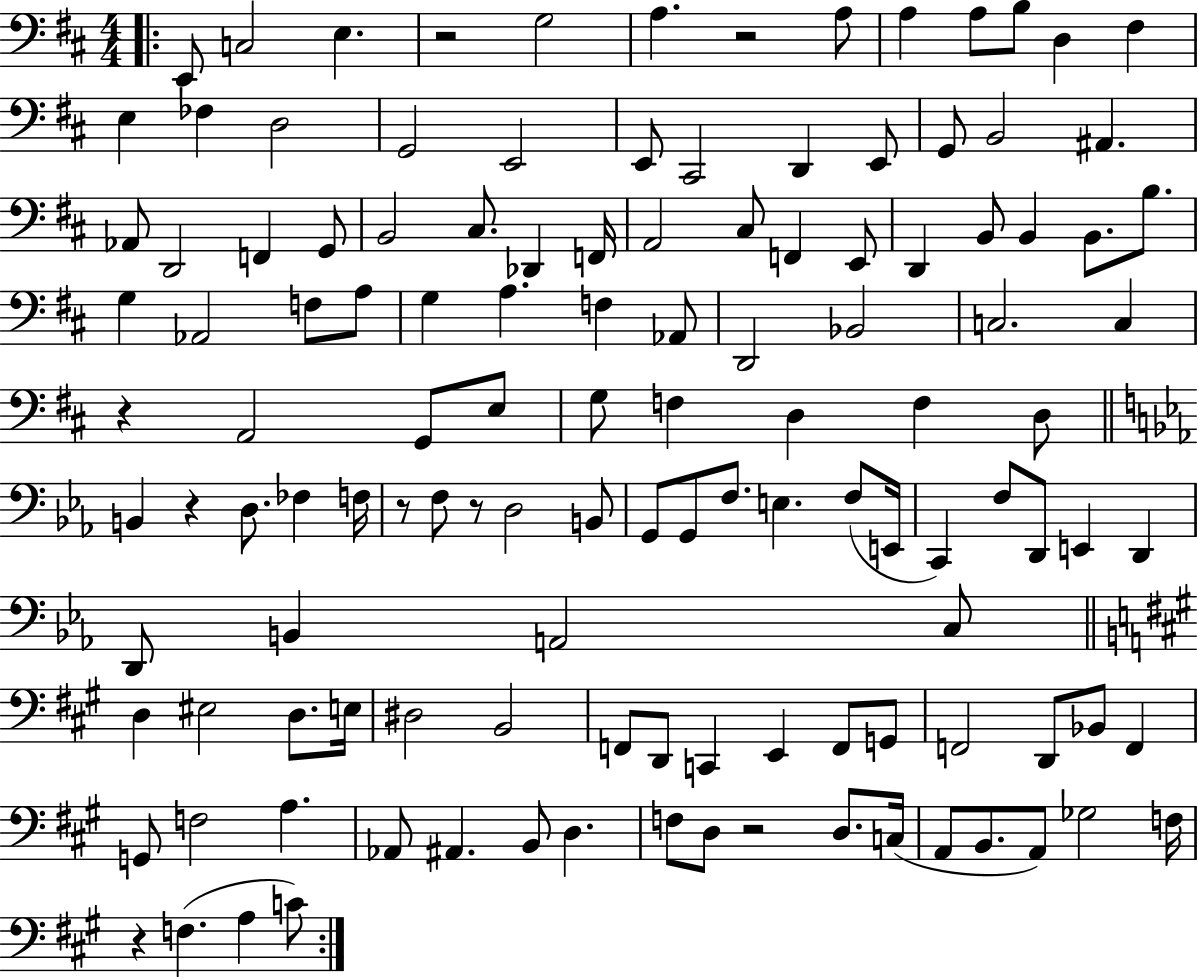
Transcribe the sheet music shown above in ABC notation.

X:1
T:
M:4/4
L:1/8
K:D clef=bass
|: E,, =C,4 E,3 | z4 G,4 | A,3 z4 A, | A,2 A, B, D,2 F,2 |
E,2 _F,2 D,4 | G,,4 E,,4 | E,, C,,4 D,,2 E,, | G,, B,,4 ^A,,3 |
_A,, D,,4 =F,,2 G,, | B,,4 C,3/2 _D,,2 =F,,/2 | A,,4 C, =F,,2 E,, | D,,2 B,, B,,2 B,,3/2 B,3/2 |
G,2 _A,,4 =F, =A, | G,2 A,3 =F,2 _A,, | D,,4 _B,,4 | =C,6 =C,2 |
z2 A,,4 G,, E, | G, =F,2 D,2 =F,2 D, ||
K:Eb clef=bass
=B,,2 z2 D,3/2 _F,2 =F,/2 | z F, z D,4 =B,, | G,, G,, F,3/2 =E,3 (F, =E,,/2 | C,,2) F, D,, =E,,2 D,,2 |
D,, =B,,2 =A,,4 C, ||
K:A clef=bass
D,2 ^E,4 D,3/2 =E,/2 | ^D,4 B,,4 | =F,, D,, =C,,2 E,,2 =F,, =G,, | =F,,4 D,, _B,, =F,,2 |
=G,, =F,4 A,3 | _A,, ^A,,3 B,, D,3 | =F, D, z4 D,3/2 (=C,/2 | A,, B,,3/2 A,,) _G,4 =F,/2 |
z2 (=F,3 A,2 =C) :|